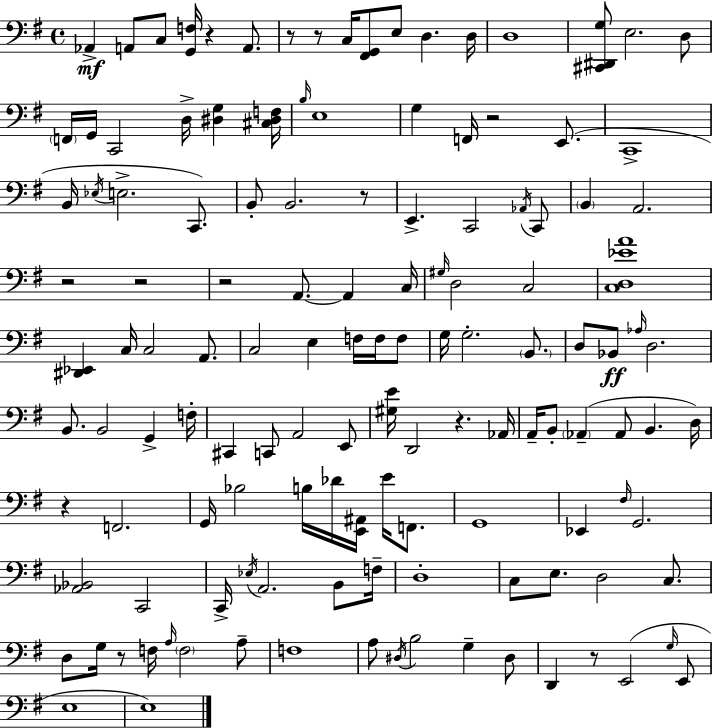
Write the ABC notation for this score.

X:1
T:
M:C
L:1/8
K:G clef=bass
!mf!!accent!_A,,2 =A,, C, [G,,=F,]/2 z2 =A,,3/2 | z z C,/2 [F,,G,,] E, D,3 D,/2 | D,8 | [^C,,^D,,G,] E,6 =D, |
=F,,/2 G,,/2 C,,4 !accent!D,/2 [^D,G,]2 [^C,^D,=F,]/2 | {B,/2} E,8 | G,2 =F,,/2 z4 (E,,3/2 | !accent!C,,8 |
B,,/2 {/_E,/2} !accent!=E,6 C,,3/2) | .B,, B,,6 z | !accent!E,,3 C,,4 {/_A,,/2} C,, | B,,2 A,,6 |
z4 z4 | z4 A,,3/2- A,,2 C,/2 | {^G,/2} D,4 C,4 | [C,D,_EA]8 |
[^D,,_E,,]2 C,/2 C,4 A,,3/2 | C,4 E,2 =F,/2 =F,/2 =F, | G,/2 .G,6 B,,3/2 | D, !ff!_B,, {_A,/2} D,6 |
B,,3/2 B,,4 !accent!G,,2 .=F,/2 | ^C,,2 =C,, A,,4 E,, | [^G,E]/2 D,,4 z3 _A,,/2 | !tenuto!A,,/2 .B,, (!tenuto!_A,,2 _A,, B,,3 D,/2) |
z2 =F,,6 | G,,/2 _B,4 =B,/2 _D/2 [E,,^A,,]/2 E/2 =F,,3/2 | G,,8 | _E,,2 {F,/2} G,,6 |
[_A,,_B,,]4 C,,4 | !accent!C,,/2 {/_E,/2} A,,6 B,, !tenuto!=F,/2 | .D,8 | C, E,3/2 D,4 C,3/2 |
D, G,/2 z =F,/2 {A,/2} =F,4 !tenuto!A, | =F,8 | A, {/^D,/2} B,4 !tenuto!G,2 ^D, | D,,2 z (E,,4 {G,/2} E,, |
E,8 | E,8) |]